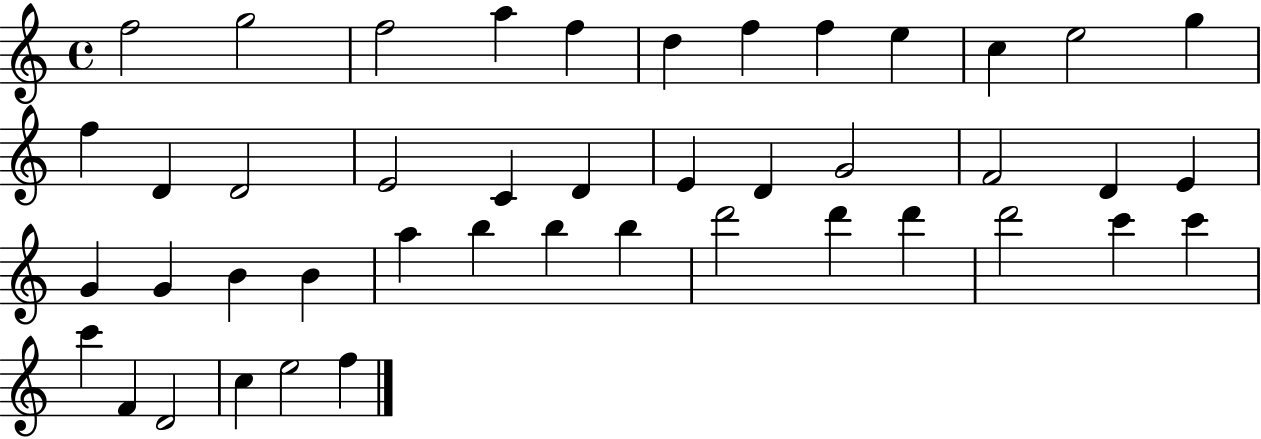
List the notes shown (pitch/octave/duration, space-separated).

F5/h G5/h F5/h A5/q F5/q D5/q F5/q F5/q E5/q C5/q E5/h G5/q F5/q D4/q D4/h E4/h C4/q D4/q E4/q D4/q G4/h F4/h D4/q E4/q G4/q G4/q B4/q B4/q A5/q B5/q B5/q B5/q D6/h D6/q D6/q D6/h C6/q C6/q C6/q F4/q D4/h C5/q E5/h F5/q